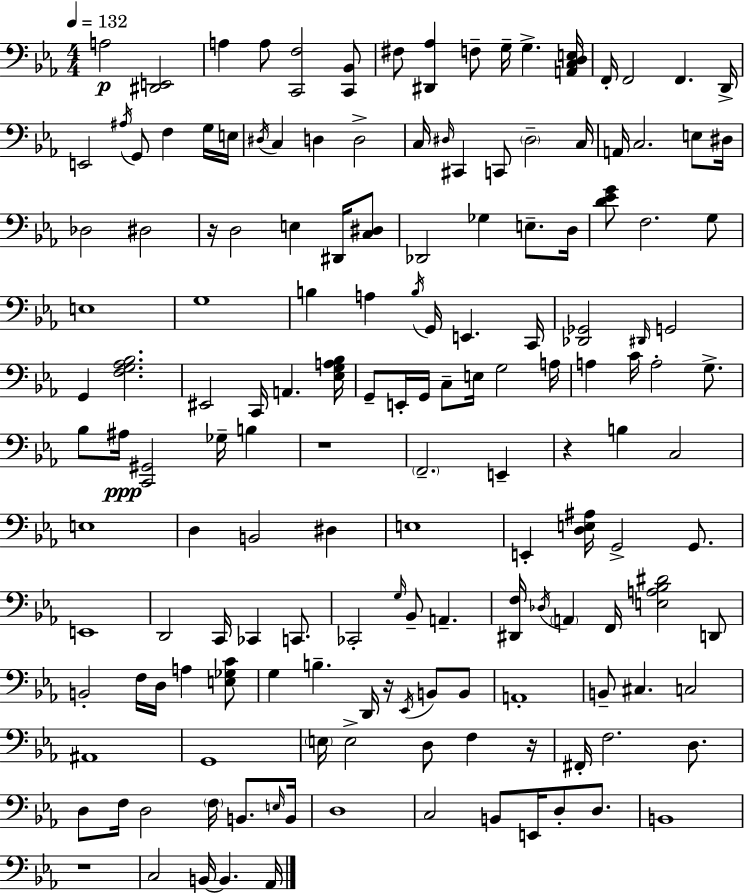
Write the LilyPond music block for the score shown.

{
  \clef bass
  \numericTimeSignature
  \time 4/4
  \key ees \major
  \tempo 4 = 132
  a2\p <dis, e,>2 | a4 a8 <c, f>2 <c, bes,>8 | fis8 <dis, aes>4 f8-- g16-- g4.-> <a, c d e>16 | f,16-. f,2 f,4. d,16-> | \break e,2 \acciaccatura { ais16 } g,8 f4 g16 e16 | \acciaccatura { dis16 } c4 d4 d2-> | c16 \grace { dis16 } cis,4 c,8 \parenthesize dis2-- c16 | a,16 c2. e8 dis16 | \break des2 dis2 | r16 d2 e4 dis,16 <c dis>8 | des,2 ges4 e8.-- d16 | <d' ees' g'>8 f2. g8 | \break e1 | g1 | b4 a4 \acciaccatura { b16 } g,16 e,4. c,16 | <des, ges,>2 \grace { dis,16 } g,2 | \break g,4 <f g aes bes>2. | eis,2 c,16 a,4. <ees g a bes>16 | g,8-- e,16-. g,16 c8-- e16 g2 a16 | a4 c'16 a2-. g8.-> | \break bes8 ais16\ppp <c, gis,>2 ges16-- b4 | r1 | \parenthesize f,2.-- e,4-- | r4 b4 c2 | \break e1 | d4 b,2 dis4 | e1 | e,4-. <d e ais>16 g,2-> g,8. | \break e,1 | d,2 c,16 ces,4 c,8. | ces,2-. \grace { g16 } bes,8-- a,4.-- | <dis, f>16 \acciaccatura { des16 } \parenthesize a,4 f,16 <e a bes dis'>2 d,8 | \break b,2-. f16 d16 a4 <e ges c'>8 | g4 b4.-- d,16 r16 \acciaccatura { ees,16 } b,8 b,8 | a,1-. | b,8-- cis4. c2 | \break ais,1 | g,1 | \parenthesize e16 e2-> d8 f4 r16 | fis,16-. f2. d8. | \break d8 f16 d2 \parenthesize f16 b,8. \grace { e16 } b,16 | d1 | c2 b,8 e,16 d8-. d8. | b,1 | \break r1 | c2 b,16~ b,4. aes,16 | \bar "|."
}